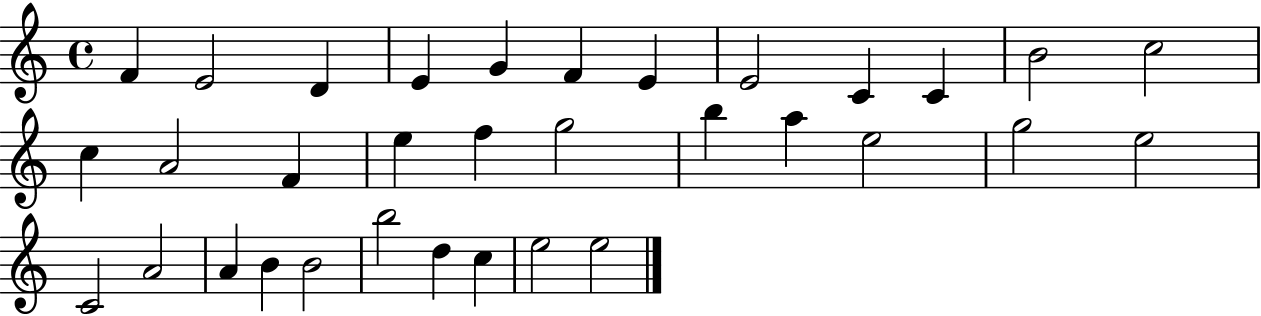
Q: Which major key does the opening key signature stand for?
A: C major